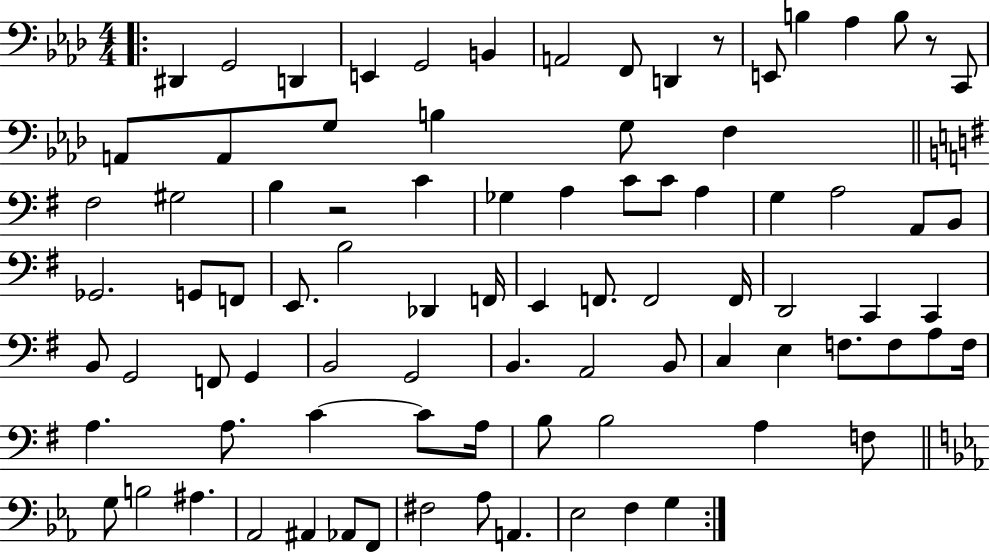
{
  \clef bass
  \numericTimeSignature
  \time 4/4
  \key aes \major
  \repeat volta 2 { \bar ".|:" dis,4 g,2 d,4 | e,4 g,2 b,4 | a,2 f,8 d,4 r8 | e,8 b4 aes4 b8 r8 c,8 | \break a,8 a,8 g8 b4 g8 f4 | \bar "||" \break \key e \minor fis2 gis2 | b4 r2 c'4 | ges4 a4 c'8 c'8 a4 | g4 a2 a,8 b,8 | \break ges,2. g,8 f,8 | e,8. b2 des,4 f,16 | e,4 f,8. f,2 f,16 | d,2 c,4 c,4 | \break b,8 g,2 f,8 g,4 | b,2 g,2 | b,4. a,2 b,8 | c4 e4 f8. f8 a8 f16 | \break a4. a8. c'4~ c'8 a16 | b8 b2 a4 f8 | \bar "||" \break \key c \minor g8 b2 ais4. | aes,2 ais,4 aes,8 f,8 | fis2 aes8 a,4. | ees2 f4 g4 | \break }
}